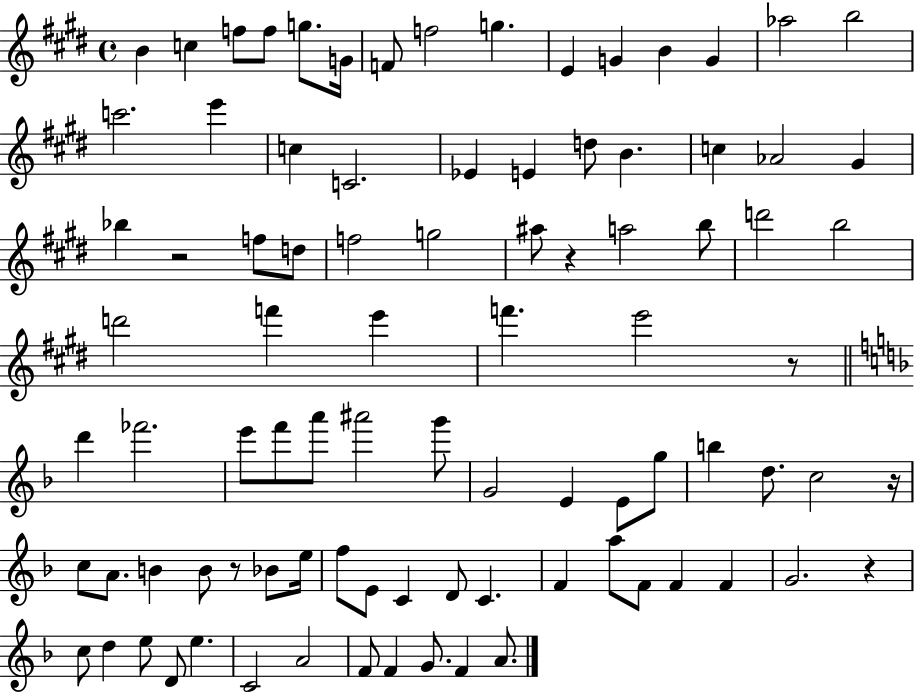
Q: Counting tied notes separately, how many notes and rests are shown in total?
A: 90